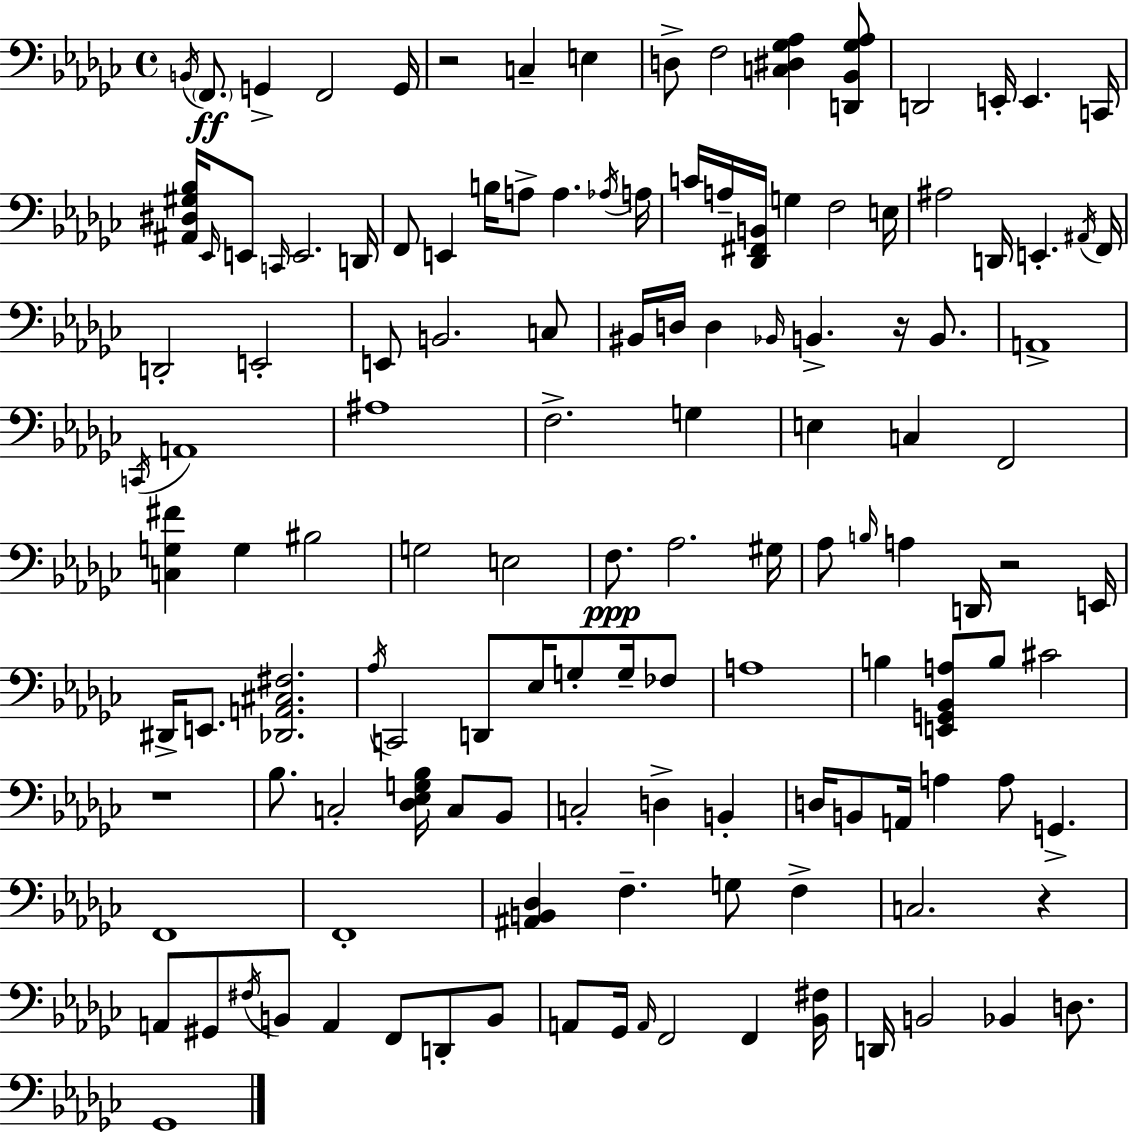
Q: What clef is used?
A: bass